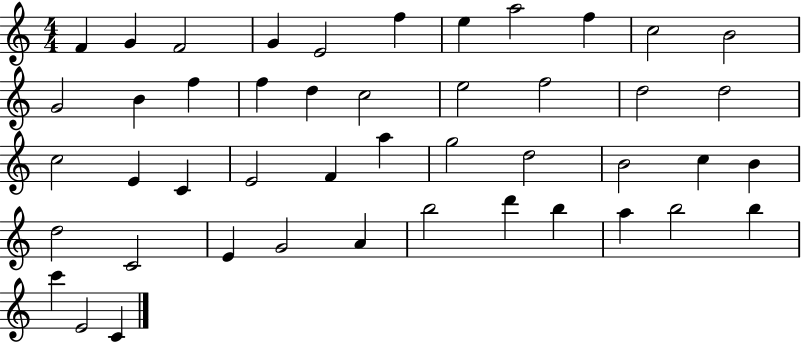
{
  \clef treble
  \numericTimeSignature
  \time 4/4
  \key c \major
  f'4 g'4 f'2 | g'4 e'2 f''4 | e''4 a''2 f''4 | c''2 b'2 | \break g'2 b'4 f''4 | f''4 d''4 c''2 | e''2 f''2 | d''2 d''2 | \break c''2 e'4 c'4 | e'2 f'4 a''4 | g''2 d''2 | b'2 c''4 b'4 | \break d''2 c'2 | e'4 g'2 a'4 | b''2 d'''4 b''4 | a''4 b''2 b''4 | \break c'''4 e'2 c'4 | \bar "|."
}